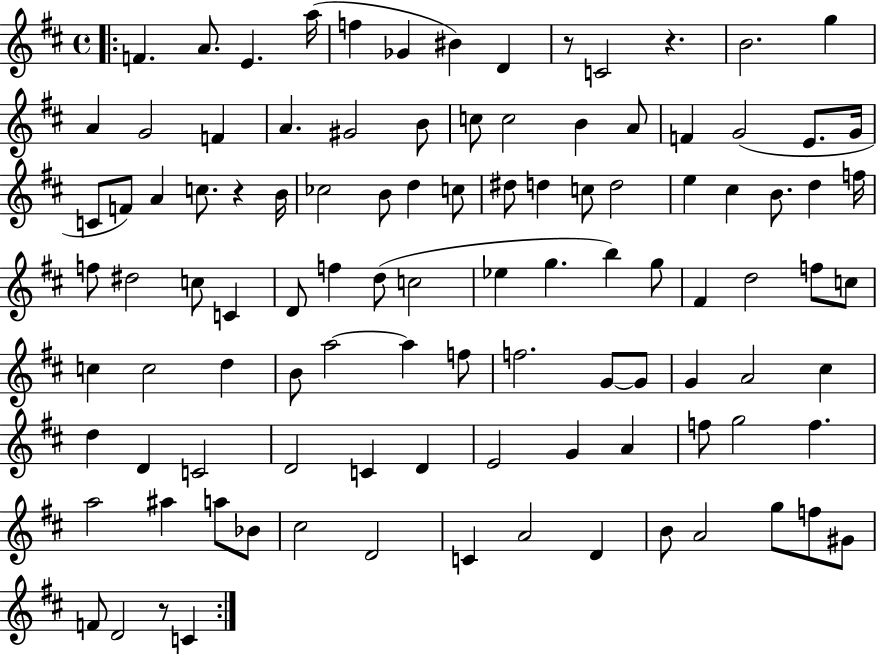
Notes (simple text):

F4/q. A4/e. E4/q. A5/s F5/q Gb4/q B#4/q D4/q R/e C4/h R/q. B4/h. G5/q A4/q G4/h F4/q A4/q. G#4/h B4/e C5/e C5/h B4/q A4/e F4/q G4/h E4/e. G4/s C4/e F4/e A4/q C5/e. R/q B4/s Cb5/h B4/e D5/q C5/e D#5/e D5/q C5/e D5/h E5/q C#5/q B4/e. D5/q F5/s F5/e D#5/h C5/e C4/q D4/e F5/q D5/e C5/h Eb5/q G5/q. B5/q G5/e F#4/q D5/h F5/e C5/e C5/q C5/h D5/q B4/e A5/h A5/q F5/e F5/h. G4/e G4/e G4/q A4/h C#5/q D5/q D4/q C4/h D4/h C4/q D4/q E4/h G4/q A4/q F5/e G5/h F5/q. A5/h A#5/q A5/e Bb4/e C#5/h D4/h C4/q A4/h D4/q B4/e A4/h G5/e F5/e G#4/e F4/e D4/h R/e C4/q